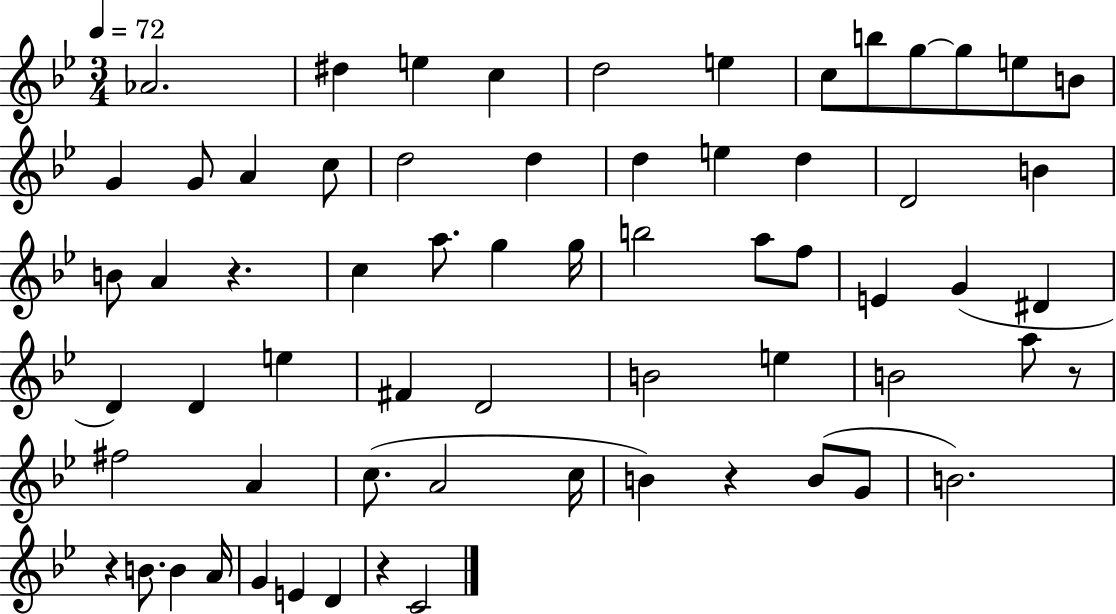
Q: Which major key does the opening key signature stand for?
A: Bb major